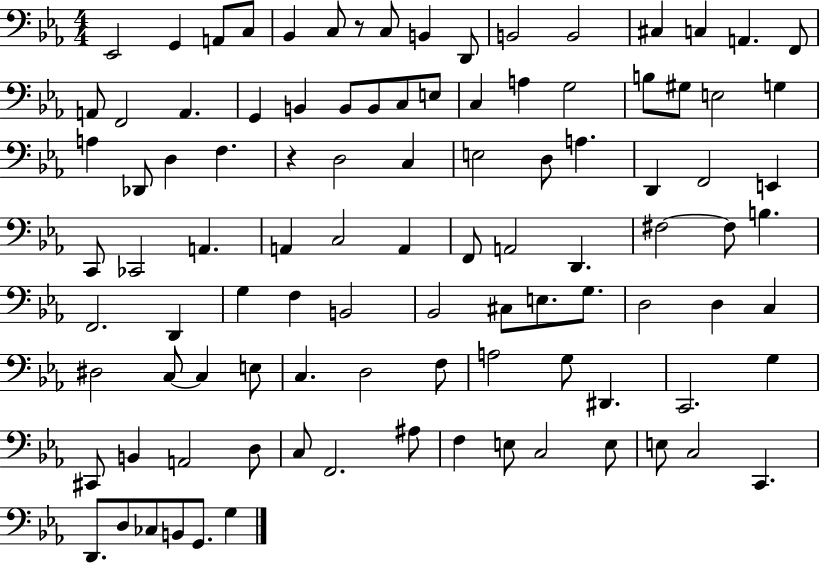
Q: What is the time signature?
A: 4/4